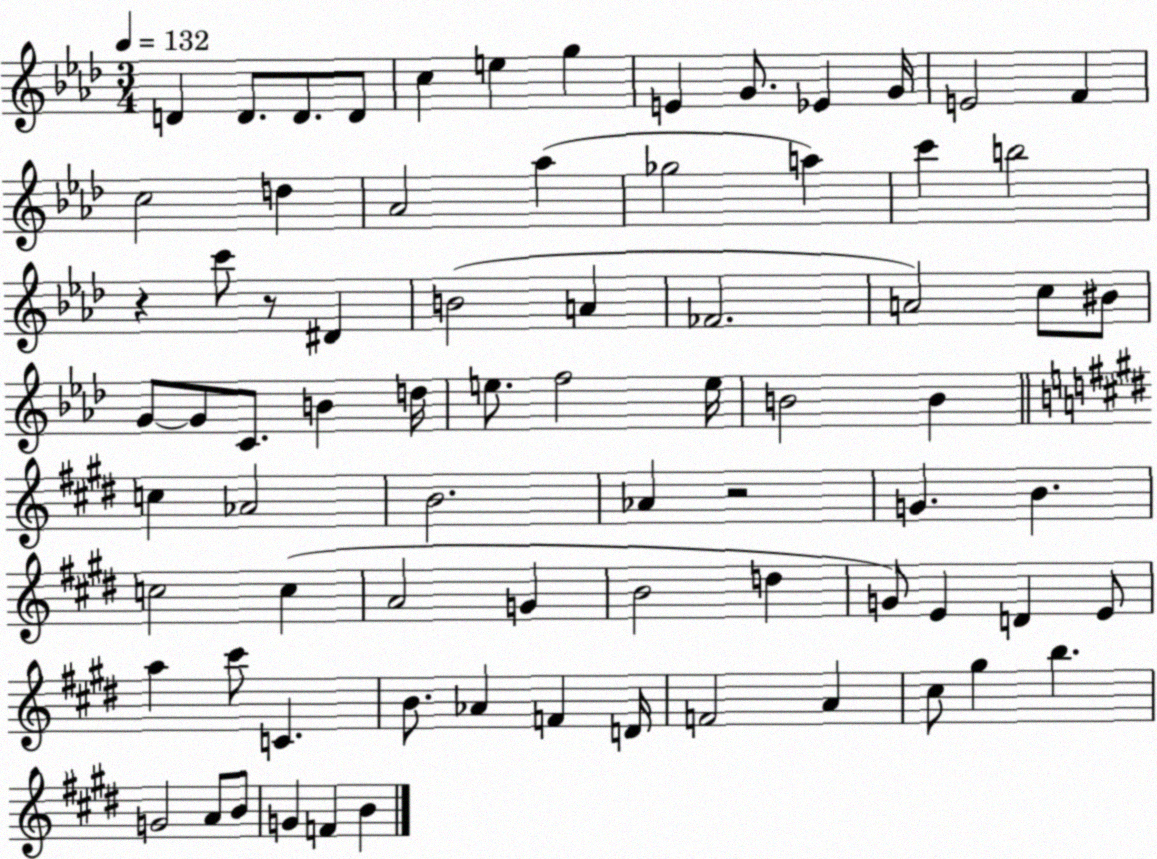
X:1
T:
M:3/4
L:1/8
Q:1/4=132
K:Ab
=D2 =D3/2 =D3/2 =D | c2 =e2 g2 | =E2 G3/2 _E2 G/2 | =E4 F2 |
c4 =d2 | A4 (a2 | _g4 =a2) | c'2 =b4 |
z2 c' z ^D2 | (=B4 =A2 | _F6 | =A4) c ^B |
G- G C3/2 =B2 =d/2 | =e3/2 f4 =e/2 | =B4 =B2 ||
K:E
=c2 _A4 | B6 | _A2 z4 | =G3 B3 |
=c4 (=c2 | A4 =G2 | B4 =d2 | =G) E2 =D2 E |
a2 c' =C3 | B3/2 _A2 =F2 =D/2 | =F4 A2 | c g2 b3 |
=G4 A B | =G2 =F2 B2 |]